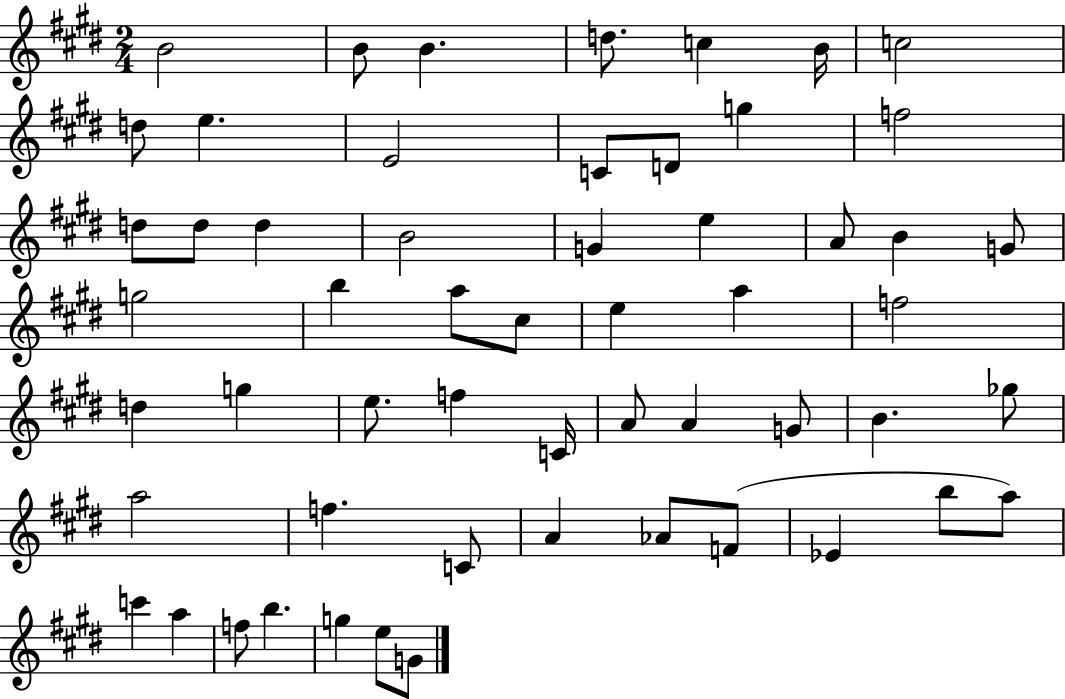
X:1
T:
M:2/4
L:1/8
K:E
B4 | B B3 | =d3/2 =c2 B/2 | =c4 |
=d e3 | E4 | =C =D =g2 | =f4 |
=d =d =d2 | B4 | =G2 e2 | A B2 =G |
=g4 | b2 a c | e2 a2 | =f4 |
=d2 =g2 | e3/2 =f2 =C/2 | A A2 =G | B3 _g |
a4 | =f3 =C | A2 _A (=F | _E2 b a) |
=c'2 a2 | =f b3 | =g2 e =G |]